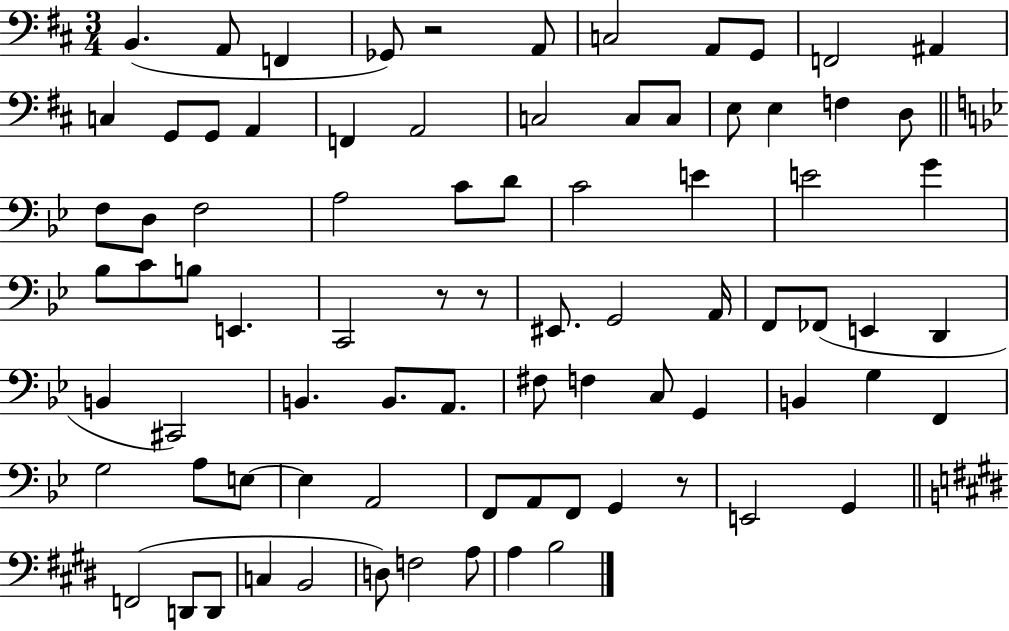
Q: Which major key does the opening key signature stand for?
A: D major